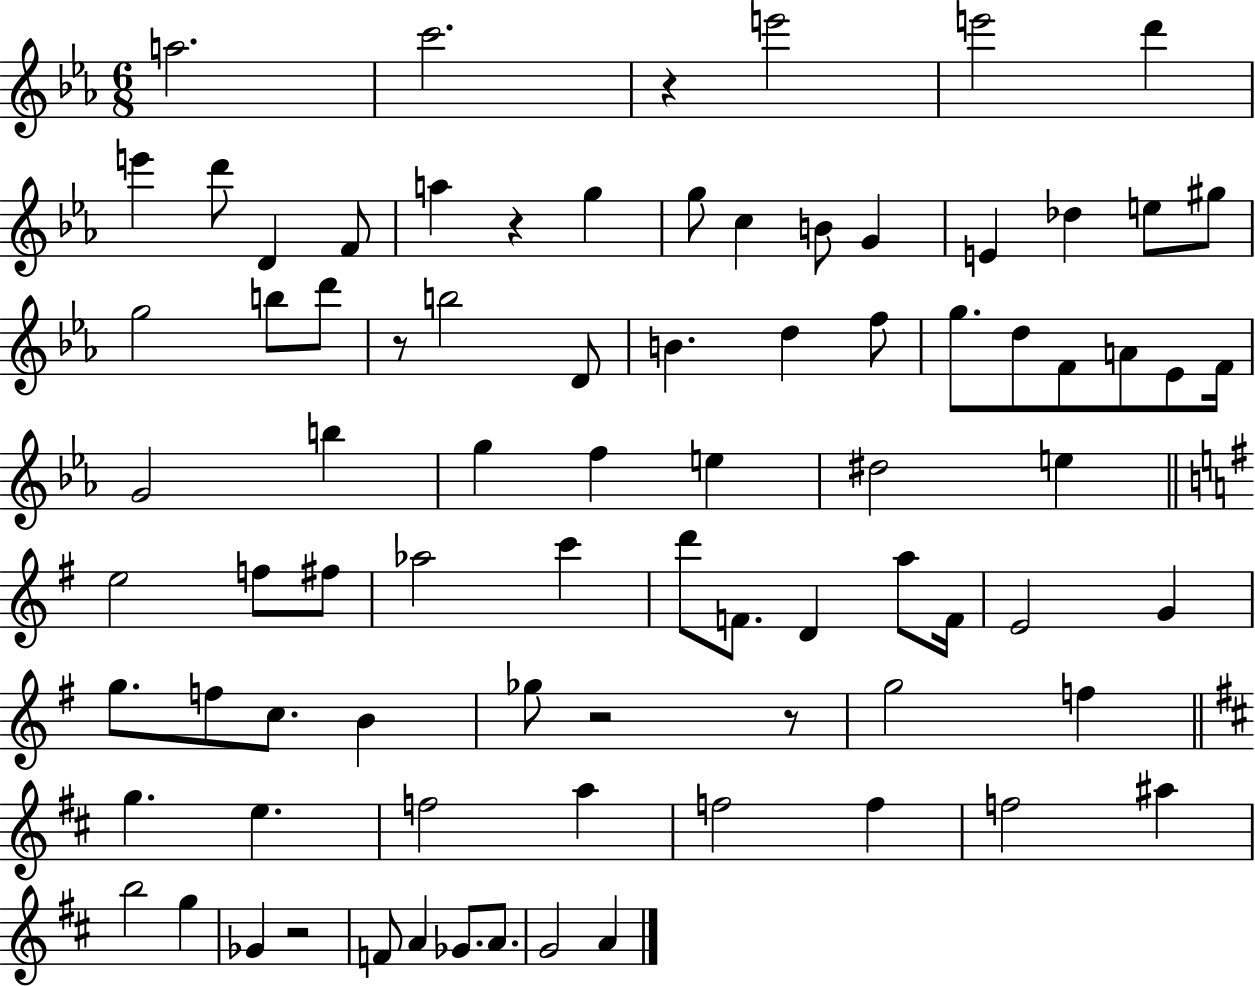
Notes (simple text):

A5/h. C6/h. R/q E6/h E6/h D6/q E6/q D6/e D4/q F4/e A5/q R/q G5/q G5/e C5/q B4/e G4/q E4/q Db5/q E5/e G#5/e G5/h B5/e D6/e R/e B5/h D4/e B4/q. D5/q F5/e G5/e. D5/e F4/e A4/e Eb4/e F4/s G4/h B5/q G5/q F5/q E5/q D#5/h E5/q E5/h F5/e F#5/e Ab5/h C6/q D6/e F4/e. D4/q A5/e F4/s E4/h G4/q G5/e. F5/e C5/e. B4/q Gb5/e R/h R/e G5/h F5/q G5/q. E5/q. F5/h A5/q F5/h F5/q F5/h A#5/q B5/h G5/q Gb4/q R/h F4/e A4/q Gb4/e. A4/e. G4/h A4/q